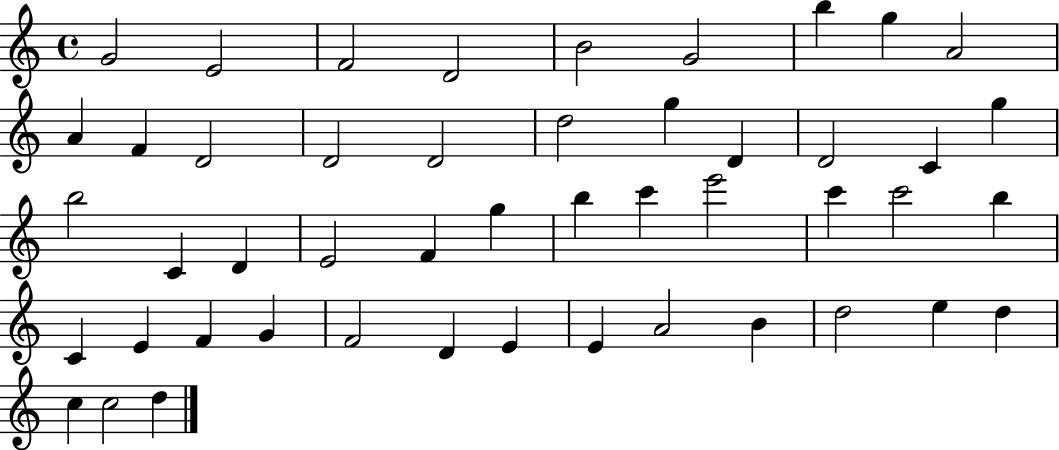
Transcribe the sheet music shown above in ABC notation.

X:1
T:
M:C
L:1/8
K:C
G4 E4 | F4 D4 | B4 G4 | b2 g2 A4 |
A2 F2 D4 | D4 D4 | d4 g2 D2 | D4 C2 g2 |
b4 C2 D2 | E4 F2 g2 | b2 c'2 e'4 | c'2 c'4 b2 |
C2 E2 F2 G2 | F4 D2 E2 | E2 A4 B2 | d4 e2 d2 |
c2 c4 d2 |]